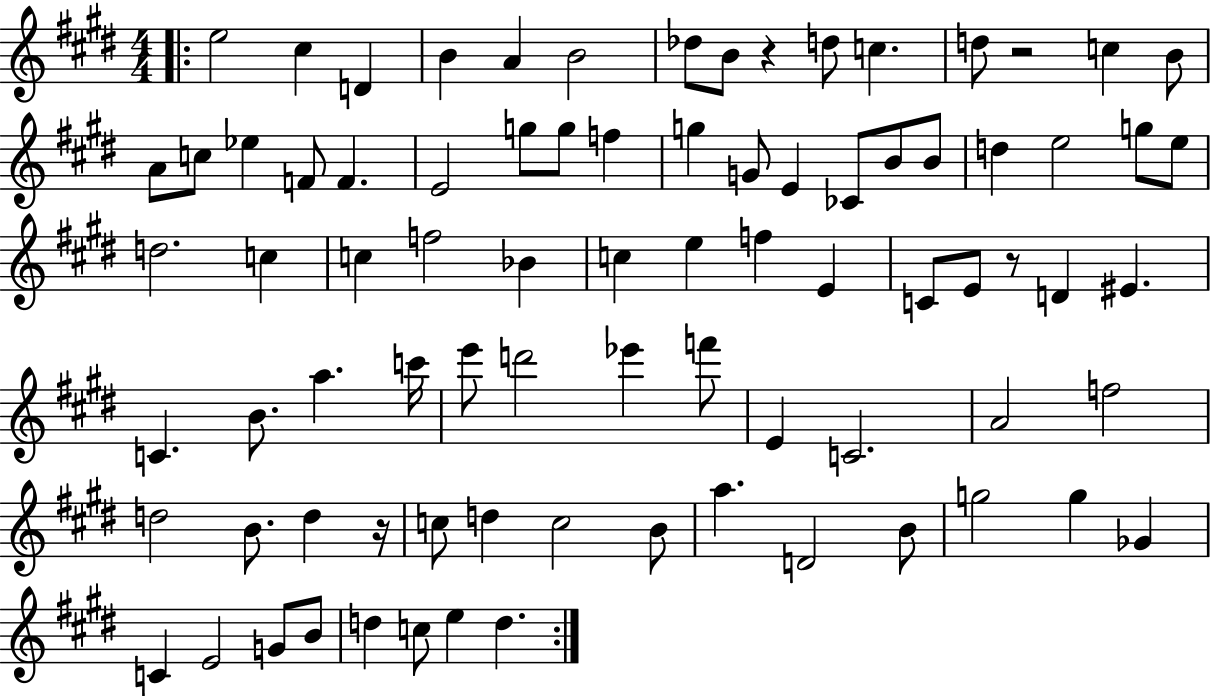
X:1
T:
M:4/4
L:1/8
K:E
|: e4 c2 =D2 | B2 A2 B4 | _d B z2 =d =c3 | =d z4 =c2 B |
A =c _e2 =F =F3 | E4 =g =g =f2 | =g2 =G E2 _C B B | =d2 e4 =g e |
=d6 =c2 | =c2 =f4 _B2 | =c2 e2 =f2 E2 | =C E z =D2 ^E3 |
=C3 B3/2 a3 =c'/2 | e' =d'4 _e'2 =f' | E2 =C6 | A4 =f4 |
=d4 B3/2 =d2 z/2 | =c =d2 =c4 B | a3 =D4 B | =g4 =g2 _G2 |
=C2 E4 =G B | =d2 =c e2 =d3 :|